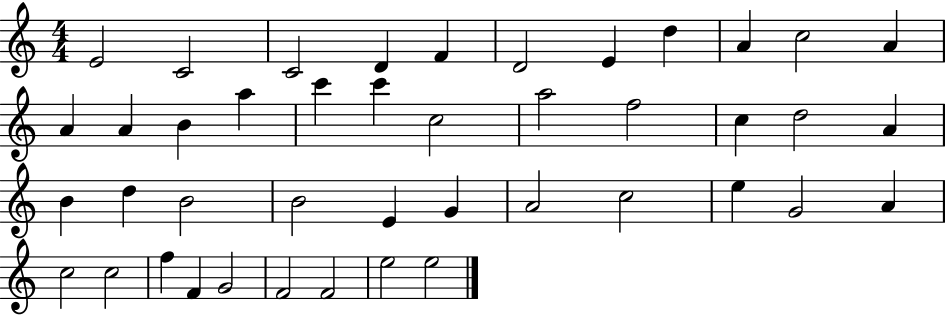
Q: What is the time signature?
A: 4/4